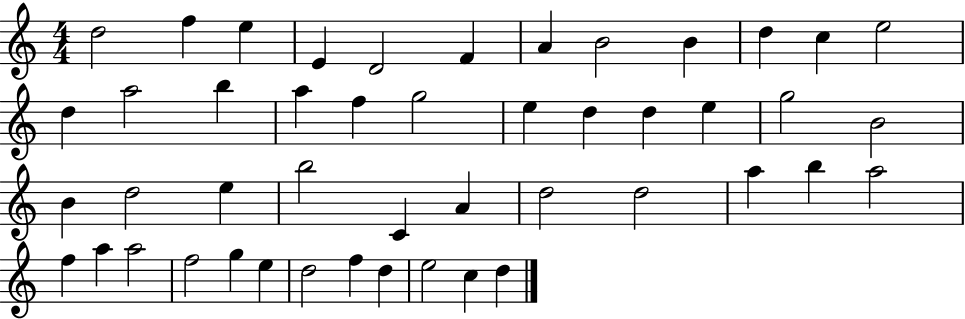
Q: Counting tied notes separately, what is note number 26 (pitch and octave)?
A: D5